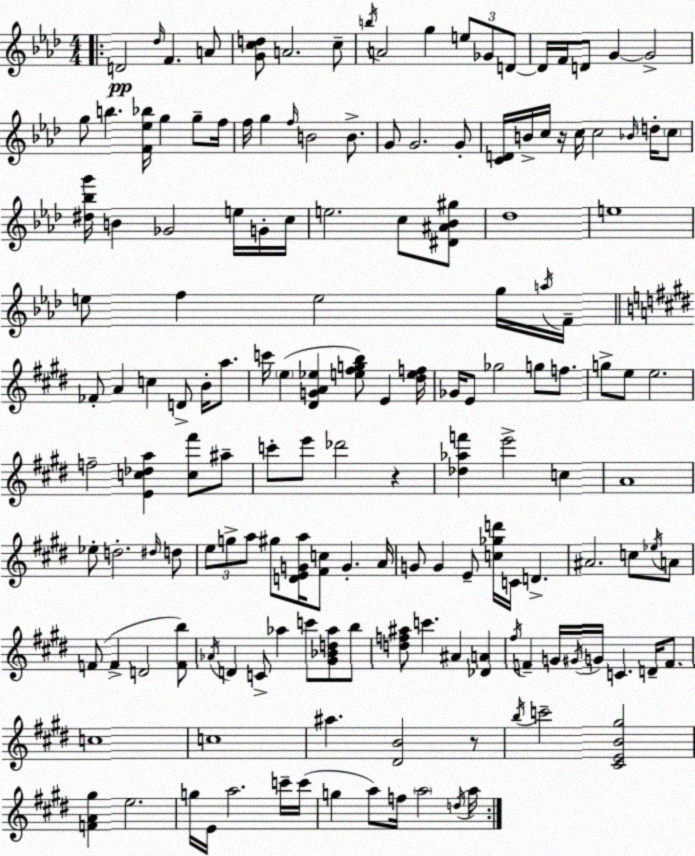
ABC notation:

X:1
T:
M:4/4
L:1/8
K:Ab
|: !pp!=D4 {_d/2} F3 =A | [Gc=d] =A6 !tenuto!c | {/=b/2} =A4 g2 (3=e _G =D- | =D/2 F/2 =D G2- !accent!G4 |
g =b3 [Fe_b]/2 g2 !tenuto!g f/2 | f/2 g2 {f/2} =B4 !accent!=B3/2 | G G6 .G | [C=D]/2 !accent!=B/2 c/2 z/2 c/2 c4 {_B/2} .=d/2 c |
[^dbg']/2 =B2 _G4 =e/2 .=G/2 c/2 | =e6 c [^D^AB^g] | d8 | =e8 |
=e f2 =e4 g/2 {/=a/2} !tenuto!F/2 ||
K:E
._F A2 =c2 !accent!=D .B/2 a3/2 | =c'/2 (e2 [D=GA_e]2 [=ef=gb]) =E2 [d=e=f]/2 | _G/2 E _g4 =g =f3/2 | !accent!=g e e6 |
!tenuto!=f4 [E=c_da]2 [=c^f'] !tenuto!^a | .=c' e' _d'4 z2 | [_d_a=f']2 !accent!e'4 =c2 | A8 |
._e .=d6 {^d/2} =d | (3e !accent!=g a ^g [=DE=Ga]/2 [F=c] .=G3 A/2 | =G =G2 !tenuto!E [=c_g=d']/2 =C/2 !accent!=D3 | ^A6 =c {/_e/2} =A |
(=F !accent!=F2 =D4 [=Fb]) | {/_A/2} =D2 !accent!=C _a2 =c' [G_B=d_a] =b | [=d=f^a] =c'3 ^A2 [_D=A]2 | {/f/2} !tenuto!=F2 =G/2 {/^G/2} =G/2 =C3 !tenuto!=D/2 =F3/2 |
=c8 | =c8 | ^a3 [DB]4 z | {/b/2} !tenuto!=c'4 [^CEBg]4 |
[=FAg]2 e6 | =g/2 E/2 a6 !tenuto!=c'/2 (=c'/2 | =g2 a) =f/2 a4 {/=d/2} a/2 :|